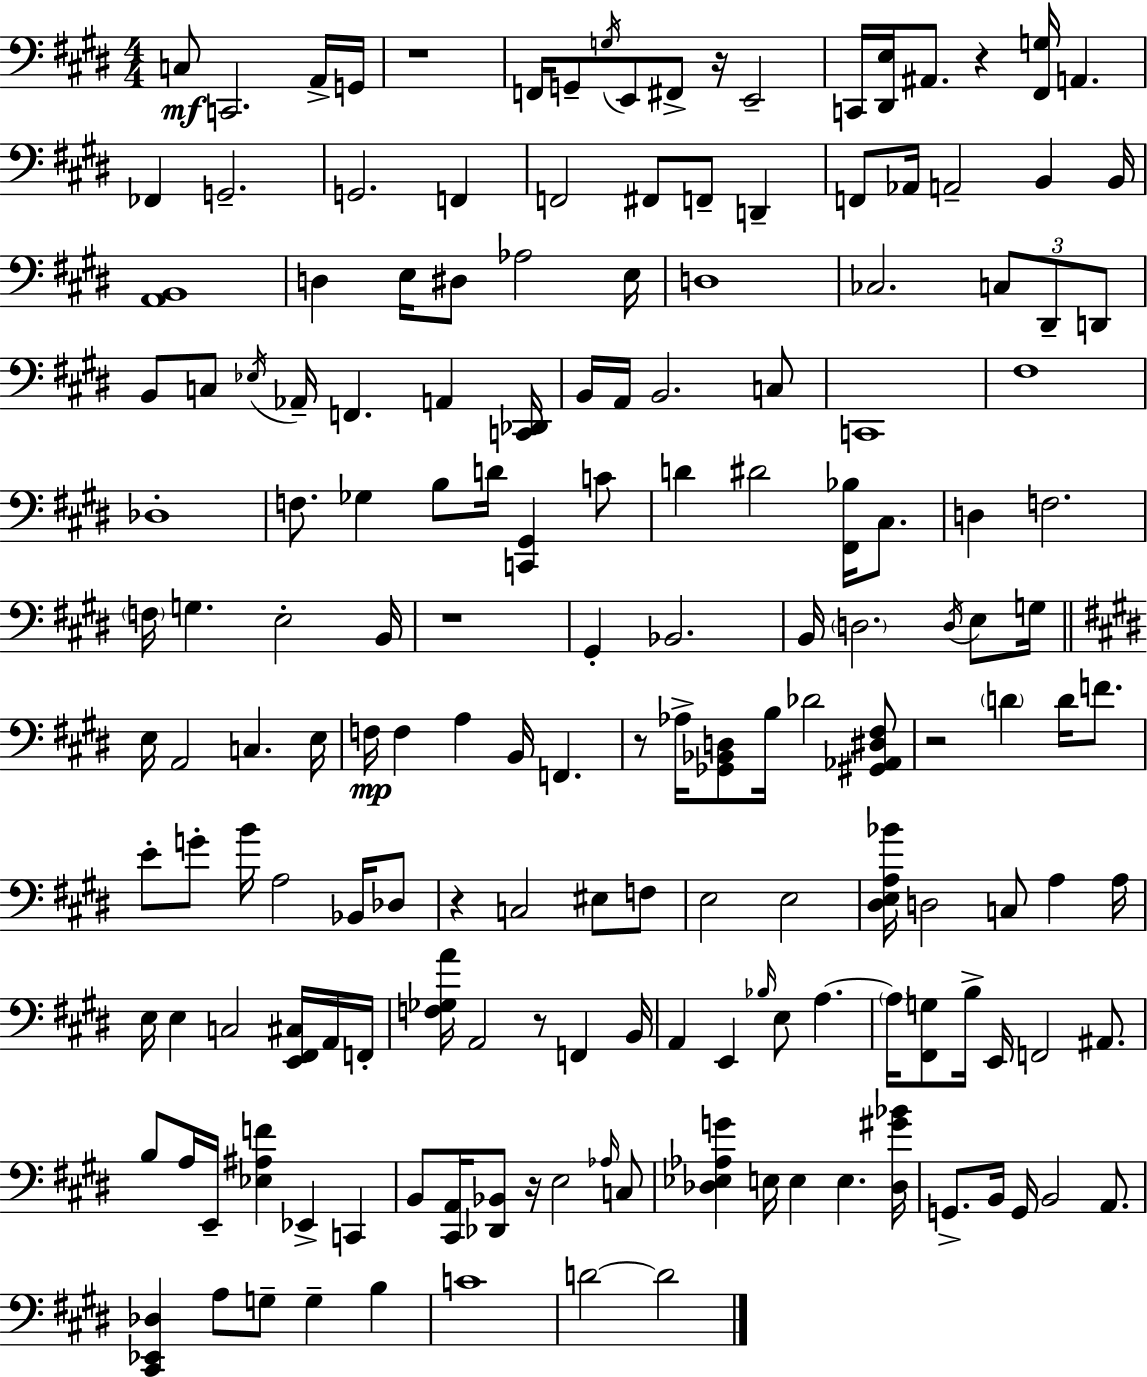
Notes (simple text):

C3/e C2/h. A2/s G2/s R/w F2/s G2/e {G3/s} E2/e F#2/e R/s E2/h C2/s [D#2,E3]/s A#2/e. R/q [F#2,G3]/s A2/q. Fb2/q G2/h. G2/h. F2/q F2/h F#2/e F2/e D2/q F2/e Ab2/s A2/h B2/q B2/s [A2,B2]/w D3/q E3/s D#3/e Ab3/h E3/s D3/w Cb3/h. 3(C3/e D#2/e D2/e) B2/e C3/e {Eb3/s} Ab2/s F2/q. A2/q [C2,Db2]/s B2/s A2/s B2/h. C3/e C2/w F#3/w Db3/w F3/e. Gb3/q B3/e D4/s [C2,G#2]/q C4/e D4/q D#4/h [F#2,Bb3]/s C#3/e. D3/q F3/h. F3/s G3/q. E3/h B2/s R/w G#2/q Bb2/h. B2/s D3/h. {D3/s} E3/e G3/s E3/s A2/h C3/q. E3/s F3/s F3/q A3/q B2/s F2/q. R/e Ab3/s [Gb2,Bb2,D3]/e B3/s Db4/h [G#2,Ab2,D#3,F#3]/e R/h D4/q D4/s F4/e. E4/e G4/e B4/s A3/h Bb2/s Db3/e R/q C3/h E#3/e F3/e E3/h E3/h [D#3,E3,A3,Bb4]/s D3/h C3/e A3/q A3/s E3/s E3/q C3/h [E2,F#2,C#3]/s A2/s F2/s [F3,Gb3,A4]/s A2/h R/e F2/q B2/s A2/q E2/q {Bb3/s} E3/e A3/q. A3/s [F#2,G3]/e B3/s E2/s F2/h A#2/e. B3/e A3/s E2/s [Eb3,A#3,F4]/q Eb2/q C2/q B2/e [C#2,A2]/s [Db2,Bb2]/e R/s E3/h {Ab3/s} C3/e [Db3,Eb3,Ab3,G4]/q E3/s E3/q E3/q. [Db3,G#4,Bb4]/s G2/e. B2/s G2/s B2/h A2/e. [C#2,Eb2,Db3]/q A3/e G3/e G3/q B3/q C4/w D4/h D4/h